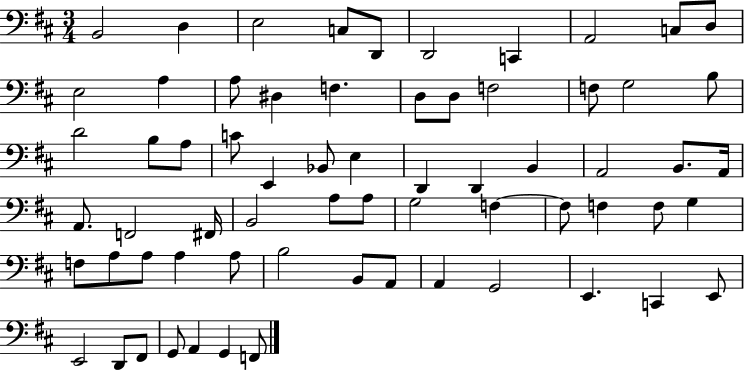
{
  \clef bass
  \numericTimeSignature
  \time 3/4
  \key d \major
  b,2 d4 | e2 c8 d,8 | d,2 c,4 | a,2 c8 d8 | \break e2 a4 | a8 dis4 f4. | d8 d8 f2 | f8 g2 b8 | \break d'2 b8 a8 | c'8 e,4 bes,8 e4 | d,4 d,4 b,4 | a,2 b,8. a,16 | \break a,8. f,2 fis,16 | b,2 a8 a8 | g2 f4~ | f8 f4 f8 g4 | \break f8 a8 a8 a4 a8 | b2 b,8 a,8 | a,4 g,2 | e,4. c,4 e,8 | \break e,2 d,8 fis,8 | g,8 a,4 g,4 f,8 | \bar "|."
}